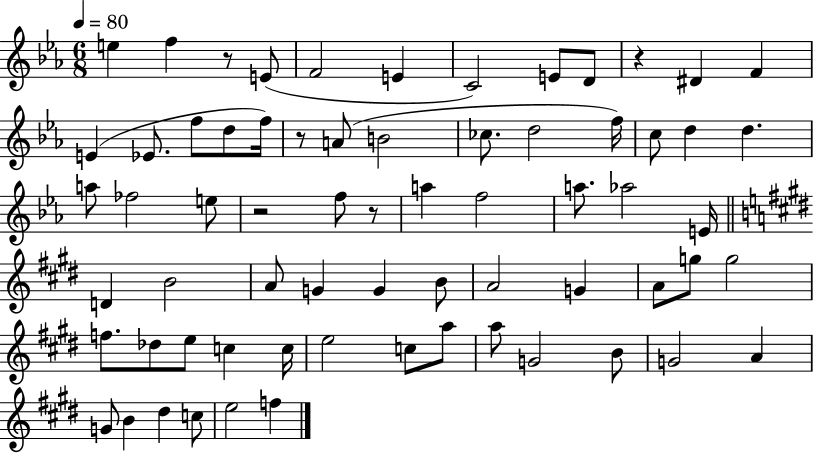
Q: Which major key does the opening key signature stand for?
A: Eb major